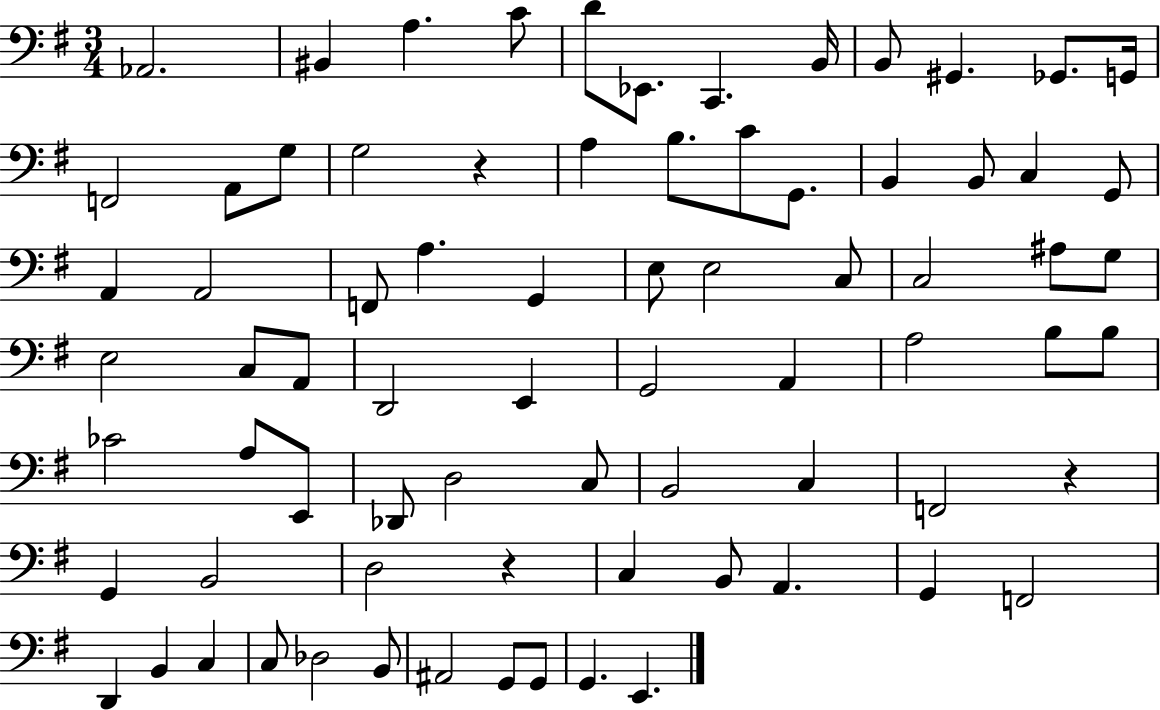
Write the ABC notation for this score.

X:1
T:
M:3/4
L:1/8
K:G clef=bass
_A,,6 | ^B,,2 A,3 C | D _E,,3/2 C,,3 B,,/2 | B,, ^G,,3 _G,,3/2 =G,,/2 |
=F,,4 A,, G, | G,4 z2 | A,2 B,3/2 C G,,3/2 | B,,2 B,, C,2 G,, |
A,,2 A,,4 | =F,, A,3 G,,2 | E, E,4 C, | C,4 ^A, G, |
E,4 C, A,, | D,,4 E,,2 | G,,4 A,,2 | A,4 B, B, |
_C4 A, E,, | _D,, =D,4 C, | B,,4 C,2 | =F,,4 z2 |
G,,2 B,,4 | D,4 z2 | C,2 B,, A,,3 | G,,2 =F,,4 |
D,,2 B,,2 C,2 | C, _D,4 B,, | ^A,,4 G,, G,, | G,,3 E,,3 |]